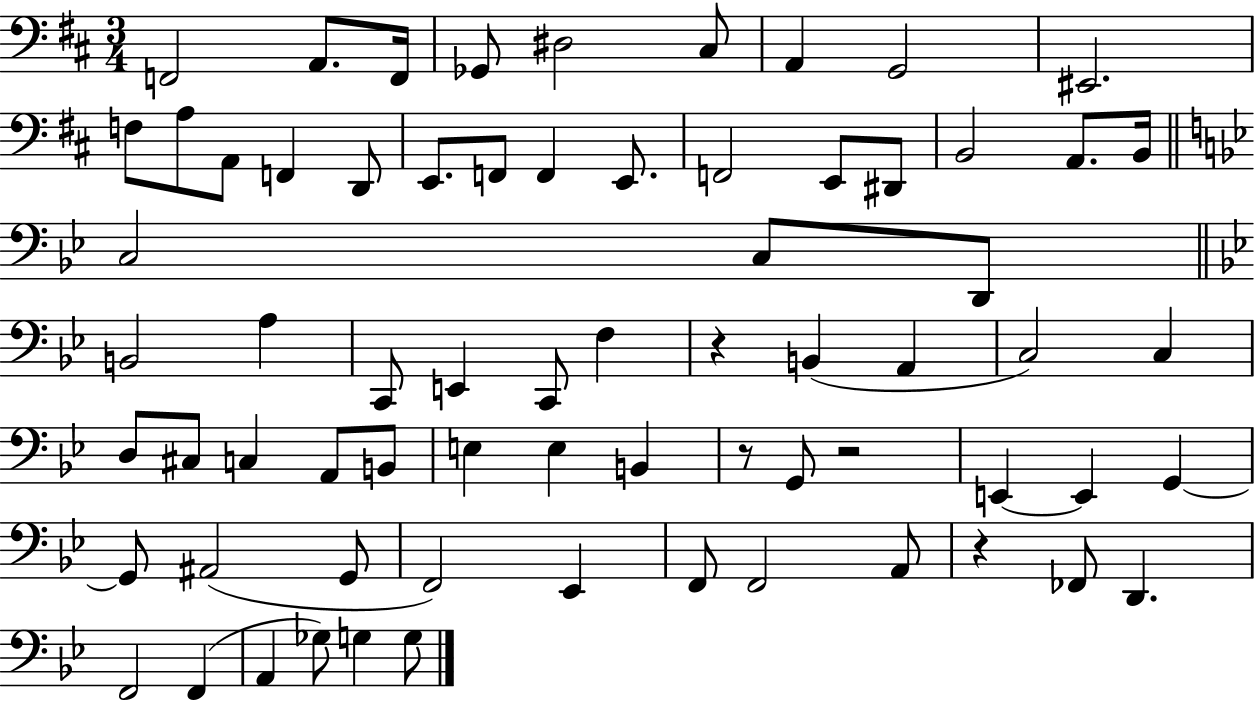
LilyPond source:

{
  \clef bass
  \numericTimeSignature
  \time 3/4
  \key d \major
  f,2 a,8. f,16 | ges,8 dis2 cis8 | a,4 g,2 | eis,2. | \break f8 a8 a,8 f,4 d,8 | e,8. f,8 f,4 e,8. | f,2 e,8 dis,8 | b,2 a,8. b,16 | \break \bar "||" \break \key bes \major c2 c8 d,8 | \bar "||" \break \key bes \major b,2 a4 | c,8 e,4 c,8 f4 | r4 b,4( a,4 | c2) c4 | \break d8 cis8 c4 a,8 b,8 | e4 e4 b,4 | r8 g,8 r2 | e,4~ e,4 g,4~ | \break g,8 ais,2( g,8 | f,2) ees,4 | f,8 f,2 a,8 | r4 fes,8 d,4. | \break f,2 f,4( | a,4 ges8) g4 g8 | \bar "|."
}